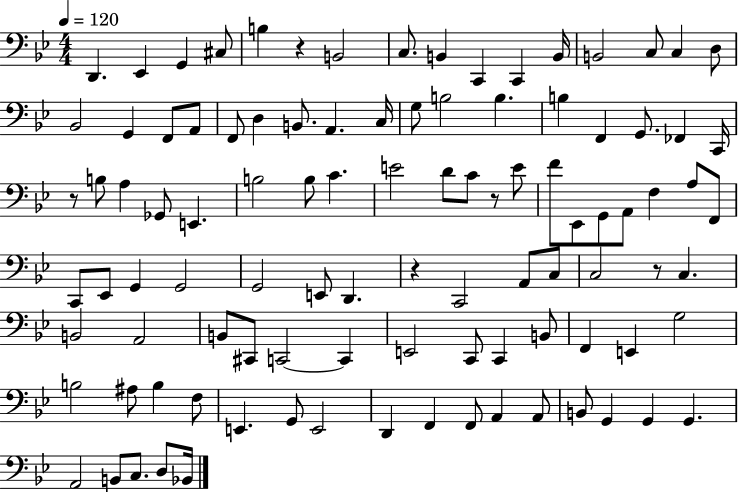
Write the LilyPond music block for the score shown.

{
  \clef bass
  \numericTimeSignature
  \time 4/4
  \key bes \major
  \tempo 4 = 120
  d,4. ees,4 g,4 cis8 | b4 r4 b,2 | c8. b,4 c,4 c,4 b,16 | b,2 c8 c4 d8 | \break bes,2 g,4 f,8 a,8 | f,8 d4 b,8. a,4. c16 | g8 b2 b4. | b4 f,4 g,8. fes,4 c,16 | \break r8 b8 a4 ges,8 e,4. | b2 b8 c'4. | e'2 d'8 c'8 r8 e'8 | f'8 ees,8 g,8 a,8 f4 a8 f,8 | \break c,8 ees,8 g,4 g,2 | g,2 e,8 d,4. | r4 c,2 a,8 c8 | c2 r8 c4. | \break b,2 a,2 | b,8 cis,8 c,2~ c,4 | e,2 c,8 c,4 b,8 | f,4 e,4 g2 | \break b2 ais8 b4 f8 | e,4. g,8 e,2 | d,4 f,4 f,8 a,4 a,8 | b,8 g,4 g,4 g,4. | \break a,2 b,8 c8. d8 bes,16 | \bar "|."
}